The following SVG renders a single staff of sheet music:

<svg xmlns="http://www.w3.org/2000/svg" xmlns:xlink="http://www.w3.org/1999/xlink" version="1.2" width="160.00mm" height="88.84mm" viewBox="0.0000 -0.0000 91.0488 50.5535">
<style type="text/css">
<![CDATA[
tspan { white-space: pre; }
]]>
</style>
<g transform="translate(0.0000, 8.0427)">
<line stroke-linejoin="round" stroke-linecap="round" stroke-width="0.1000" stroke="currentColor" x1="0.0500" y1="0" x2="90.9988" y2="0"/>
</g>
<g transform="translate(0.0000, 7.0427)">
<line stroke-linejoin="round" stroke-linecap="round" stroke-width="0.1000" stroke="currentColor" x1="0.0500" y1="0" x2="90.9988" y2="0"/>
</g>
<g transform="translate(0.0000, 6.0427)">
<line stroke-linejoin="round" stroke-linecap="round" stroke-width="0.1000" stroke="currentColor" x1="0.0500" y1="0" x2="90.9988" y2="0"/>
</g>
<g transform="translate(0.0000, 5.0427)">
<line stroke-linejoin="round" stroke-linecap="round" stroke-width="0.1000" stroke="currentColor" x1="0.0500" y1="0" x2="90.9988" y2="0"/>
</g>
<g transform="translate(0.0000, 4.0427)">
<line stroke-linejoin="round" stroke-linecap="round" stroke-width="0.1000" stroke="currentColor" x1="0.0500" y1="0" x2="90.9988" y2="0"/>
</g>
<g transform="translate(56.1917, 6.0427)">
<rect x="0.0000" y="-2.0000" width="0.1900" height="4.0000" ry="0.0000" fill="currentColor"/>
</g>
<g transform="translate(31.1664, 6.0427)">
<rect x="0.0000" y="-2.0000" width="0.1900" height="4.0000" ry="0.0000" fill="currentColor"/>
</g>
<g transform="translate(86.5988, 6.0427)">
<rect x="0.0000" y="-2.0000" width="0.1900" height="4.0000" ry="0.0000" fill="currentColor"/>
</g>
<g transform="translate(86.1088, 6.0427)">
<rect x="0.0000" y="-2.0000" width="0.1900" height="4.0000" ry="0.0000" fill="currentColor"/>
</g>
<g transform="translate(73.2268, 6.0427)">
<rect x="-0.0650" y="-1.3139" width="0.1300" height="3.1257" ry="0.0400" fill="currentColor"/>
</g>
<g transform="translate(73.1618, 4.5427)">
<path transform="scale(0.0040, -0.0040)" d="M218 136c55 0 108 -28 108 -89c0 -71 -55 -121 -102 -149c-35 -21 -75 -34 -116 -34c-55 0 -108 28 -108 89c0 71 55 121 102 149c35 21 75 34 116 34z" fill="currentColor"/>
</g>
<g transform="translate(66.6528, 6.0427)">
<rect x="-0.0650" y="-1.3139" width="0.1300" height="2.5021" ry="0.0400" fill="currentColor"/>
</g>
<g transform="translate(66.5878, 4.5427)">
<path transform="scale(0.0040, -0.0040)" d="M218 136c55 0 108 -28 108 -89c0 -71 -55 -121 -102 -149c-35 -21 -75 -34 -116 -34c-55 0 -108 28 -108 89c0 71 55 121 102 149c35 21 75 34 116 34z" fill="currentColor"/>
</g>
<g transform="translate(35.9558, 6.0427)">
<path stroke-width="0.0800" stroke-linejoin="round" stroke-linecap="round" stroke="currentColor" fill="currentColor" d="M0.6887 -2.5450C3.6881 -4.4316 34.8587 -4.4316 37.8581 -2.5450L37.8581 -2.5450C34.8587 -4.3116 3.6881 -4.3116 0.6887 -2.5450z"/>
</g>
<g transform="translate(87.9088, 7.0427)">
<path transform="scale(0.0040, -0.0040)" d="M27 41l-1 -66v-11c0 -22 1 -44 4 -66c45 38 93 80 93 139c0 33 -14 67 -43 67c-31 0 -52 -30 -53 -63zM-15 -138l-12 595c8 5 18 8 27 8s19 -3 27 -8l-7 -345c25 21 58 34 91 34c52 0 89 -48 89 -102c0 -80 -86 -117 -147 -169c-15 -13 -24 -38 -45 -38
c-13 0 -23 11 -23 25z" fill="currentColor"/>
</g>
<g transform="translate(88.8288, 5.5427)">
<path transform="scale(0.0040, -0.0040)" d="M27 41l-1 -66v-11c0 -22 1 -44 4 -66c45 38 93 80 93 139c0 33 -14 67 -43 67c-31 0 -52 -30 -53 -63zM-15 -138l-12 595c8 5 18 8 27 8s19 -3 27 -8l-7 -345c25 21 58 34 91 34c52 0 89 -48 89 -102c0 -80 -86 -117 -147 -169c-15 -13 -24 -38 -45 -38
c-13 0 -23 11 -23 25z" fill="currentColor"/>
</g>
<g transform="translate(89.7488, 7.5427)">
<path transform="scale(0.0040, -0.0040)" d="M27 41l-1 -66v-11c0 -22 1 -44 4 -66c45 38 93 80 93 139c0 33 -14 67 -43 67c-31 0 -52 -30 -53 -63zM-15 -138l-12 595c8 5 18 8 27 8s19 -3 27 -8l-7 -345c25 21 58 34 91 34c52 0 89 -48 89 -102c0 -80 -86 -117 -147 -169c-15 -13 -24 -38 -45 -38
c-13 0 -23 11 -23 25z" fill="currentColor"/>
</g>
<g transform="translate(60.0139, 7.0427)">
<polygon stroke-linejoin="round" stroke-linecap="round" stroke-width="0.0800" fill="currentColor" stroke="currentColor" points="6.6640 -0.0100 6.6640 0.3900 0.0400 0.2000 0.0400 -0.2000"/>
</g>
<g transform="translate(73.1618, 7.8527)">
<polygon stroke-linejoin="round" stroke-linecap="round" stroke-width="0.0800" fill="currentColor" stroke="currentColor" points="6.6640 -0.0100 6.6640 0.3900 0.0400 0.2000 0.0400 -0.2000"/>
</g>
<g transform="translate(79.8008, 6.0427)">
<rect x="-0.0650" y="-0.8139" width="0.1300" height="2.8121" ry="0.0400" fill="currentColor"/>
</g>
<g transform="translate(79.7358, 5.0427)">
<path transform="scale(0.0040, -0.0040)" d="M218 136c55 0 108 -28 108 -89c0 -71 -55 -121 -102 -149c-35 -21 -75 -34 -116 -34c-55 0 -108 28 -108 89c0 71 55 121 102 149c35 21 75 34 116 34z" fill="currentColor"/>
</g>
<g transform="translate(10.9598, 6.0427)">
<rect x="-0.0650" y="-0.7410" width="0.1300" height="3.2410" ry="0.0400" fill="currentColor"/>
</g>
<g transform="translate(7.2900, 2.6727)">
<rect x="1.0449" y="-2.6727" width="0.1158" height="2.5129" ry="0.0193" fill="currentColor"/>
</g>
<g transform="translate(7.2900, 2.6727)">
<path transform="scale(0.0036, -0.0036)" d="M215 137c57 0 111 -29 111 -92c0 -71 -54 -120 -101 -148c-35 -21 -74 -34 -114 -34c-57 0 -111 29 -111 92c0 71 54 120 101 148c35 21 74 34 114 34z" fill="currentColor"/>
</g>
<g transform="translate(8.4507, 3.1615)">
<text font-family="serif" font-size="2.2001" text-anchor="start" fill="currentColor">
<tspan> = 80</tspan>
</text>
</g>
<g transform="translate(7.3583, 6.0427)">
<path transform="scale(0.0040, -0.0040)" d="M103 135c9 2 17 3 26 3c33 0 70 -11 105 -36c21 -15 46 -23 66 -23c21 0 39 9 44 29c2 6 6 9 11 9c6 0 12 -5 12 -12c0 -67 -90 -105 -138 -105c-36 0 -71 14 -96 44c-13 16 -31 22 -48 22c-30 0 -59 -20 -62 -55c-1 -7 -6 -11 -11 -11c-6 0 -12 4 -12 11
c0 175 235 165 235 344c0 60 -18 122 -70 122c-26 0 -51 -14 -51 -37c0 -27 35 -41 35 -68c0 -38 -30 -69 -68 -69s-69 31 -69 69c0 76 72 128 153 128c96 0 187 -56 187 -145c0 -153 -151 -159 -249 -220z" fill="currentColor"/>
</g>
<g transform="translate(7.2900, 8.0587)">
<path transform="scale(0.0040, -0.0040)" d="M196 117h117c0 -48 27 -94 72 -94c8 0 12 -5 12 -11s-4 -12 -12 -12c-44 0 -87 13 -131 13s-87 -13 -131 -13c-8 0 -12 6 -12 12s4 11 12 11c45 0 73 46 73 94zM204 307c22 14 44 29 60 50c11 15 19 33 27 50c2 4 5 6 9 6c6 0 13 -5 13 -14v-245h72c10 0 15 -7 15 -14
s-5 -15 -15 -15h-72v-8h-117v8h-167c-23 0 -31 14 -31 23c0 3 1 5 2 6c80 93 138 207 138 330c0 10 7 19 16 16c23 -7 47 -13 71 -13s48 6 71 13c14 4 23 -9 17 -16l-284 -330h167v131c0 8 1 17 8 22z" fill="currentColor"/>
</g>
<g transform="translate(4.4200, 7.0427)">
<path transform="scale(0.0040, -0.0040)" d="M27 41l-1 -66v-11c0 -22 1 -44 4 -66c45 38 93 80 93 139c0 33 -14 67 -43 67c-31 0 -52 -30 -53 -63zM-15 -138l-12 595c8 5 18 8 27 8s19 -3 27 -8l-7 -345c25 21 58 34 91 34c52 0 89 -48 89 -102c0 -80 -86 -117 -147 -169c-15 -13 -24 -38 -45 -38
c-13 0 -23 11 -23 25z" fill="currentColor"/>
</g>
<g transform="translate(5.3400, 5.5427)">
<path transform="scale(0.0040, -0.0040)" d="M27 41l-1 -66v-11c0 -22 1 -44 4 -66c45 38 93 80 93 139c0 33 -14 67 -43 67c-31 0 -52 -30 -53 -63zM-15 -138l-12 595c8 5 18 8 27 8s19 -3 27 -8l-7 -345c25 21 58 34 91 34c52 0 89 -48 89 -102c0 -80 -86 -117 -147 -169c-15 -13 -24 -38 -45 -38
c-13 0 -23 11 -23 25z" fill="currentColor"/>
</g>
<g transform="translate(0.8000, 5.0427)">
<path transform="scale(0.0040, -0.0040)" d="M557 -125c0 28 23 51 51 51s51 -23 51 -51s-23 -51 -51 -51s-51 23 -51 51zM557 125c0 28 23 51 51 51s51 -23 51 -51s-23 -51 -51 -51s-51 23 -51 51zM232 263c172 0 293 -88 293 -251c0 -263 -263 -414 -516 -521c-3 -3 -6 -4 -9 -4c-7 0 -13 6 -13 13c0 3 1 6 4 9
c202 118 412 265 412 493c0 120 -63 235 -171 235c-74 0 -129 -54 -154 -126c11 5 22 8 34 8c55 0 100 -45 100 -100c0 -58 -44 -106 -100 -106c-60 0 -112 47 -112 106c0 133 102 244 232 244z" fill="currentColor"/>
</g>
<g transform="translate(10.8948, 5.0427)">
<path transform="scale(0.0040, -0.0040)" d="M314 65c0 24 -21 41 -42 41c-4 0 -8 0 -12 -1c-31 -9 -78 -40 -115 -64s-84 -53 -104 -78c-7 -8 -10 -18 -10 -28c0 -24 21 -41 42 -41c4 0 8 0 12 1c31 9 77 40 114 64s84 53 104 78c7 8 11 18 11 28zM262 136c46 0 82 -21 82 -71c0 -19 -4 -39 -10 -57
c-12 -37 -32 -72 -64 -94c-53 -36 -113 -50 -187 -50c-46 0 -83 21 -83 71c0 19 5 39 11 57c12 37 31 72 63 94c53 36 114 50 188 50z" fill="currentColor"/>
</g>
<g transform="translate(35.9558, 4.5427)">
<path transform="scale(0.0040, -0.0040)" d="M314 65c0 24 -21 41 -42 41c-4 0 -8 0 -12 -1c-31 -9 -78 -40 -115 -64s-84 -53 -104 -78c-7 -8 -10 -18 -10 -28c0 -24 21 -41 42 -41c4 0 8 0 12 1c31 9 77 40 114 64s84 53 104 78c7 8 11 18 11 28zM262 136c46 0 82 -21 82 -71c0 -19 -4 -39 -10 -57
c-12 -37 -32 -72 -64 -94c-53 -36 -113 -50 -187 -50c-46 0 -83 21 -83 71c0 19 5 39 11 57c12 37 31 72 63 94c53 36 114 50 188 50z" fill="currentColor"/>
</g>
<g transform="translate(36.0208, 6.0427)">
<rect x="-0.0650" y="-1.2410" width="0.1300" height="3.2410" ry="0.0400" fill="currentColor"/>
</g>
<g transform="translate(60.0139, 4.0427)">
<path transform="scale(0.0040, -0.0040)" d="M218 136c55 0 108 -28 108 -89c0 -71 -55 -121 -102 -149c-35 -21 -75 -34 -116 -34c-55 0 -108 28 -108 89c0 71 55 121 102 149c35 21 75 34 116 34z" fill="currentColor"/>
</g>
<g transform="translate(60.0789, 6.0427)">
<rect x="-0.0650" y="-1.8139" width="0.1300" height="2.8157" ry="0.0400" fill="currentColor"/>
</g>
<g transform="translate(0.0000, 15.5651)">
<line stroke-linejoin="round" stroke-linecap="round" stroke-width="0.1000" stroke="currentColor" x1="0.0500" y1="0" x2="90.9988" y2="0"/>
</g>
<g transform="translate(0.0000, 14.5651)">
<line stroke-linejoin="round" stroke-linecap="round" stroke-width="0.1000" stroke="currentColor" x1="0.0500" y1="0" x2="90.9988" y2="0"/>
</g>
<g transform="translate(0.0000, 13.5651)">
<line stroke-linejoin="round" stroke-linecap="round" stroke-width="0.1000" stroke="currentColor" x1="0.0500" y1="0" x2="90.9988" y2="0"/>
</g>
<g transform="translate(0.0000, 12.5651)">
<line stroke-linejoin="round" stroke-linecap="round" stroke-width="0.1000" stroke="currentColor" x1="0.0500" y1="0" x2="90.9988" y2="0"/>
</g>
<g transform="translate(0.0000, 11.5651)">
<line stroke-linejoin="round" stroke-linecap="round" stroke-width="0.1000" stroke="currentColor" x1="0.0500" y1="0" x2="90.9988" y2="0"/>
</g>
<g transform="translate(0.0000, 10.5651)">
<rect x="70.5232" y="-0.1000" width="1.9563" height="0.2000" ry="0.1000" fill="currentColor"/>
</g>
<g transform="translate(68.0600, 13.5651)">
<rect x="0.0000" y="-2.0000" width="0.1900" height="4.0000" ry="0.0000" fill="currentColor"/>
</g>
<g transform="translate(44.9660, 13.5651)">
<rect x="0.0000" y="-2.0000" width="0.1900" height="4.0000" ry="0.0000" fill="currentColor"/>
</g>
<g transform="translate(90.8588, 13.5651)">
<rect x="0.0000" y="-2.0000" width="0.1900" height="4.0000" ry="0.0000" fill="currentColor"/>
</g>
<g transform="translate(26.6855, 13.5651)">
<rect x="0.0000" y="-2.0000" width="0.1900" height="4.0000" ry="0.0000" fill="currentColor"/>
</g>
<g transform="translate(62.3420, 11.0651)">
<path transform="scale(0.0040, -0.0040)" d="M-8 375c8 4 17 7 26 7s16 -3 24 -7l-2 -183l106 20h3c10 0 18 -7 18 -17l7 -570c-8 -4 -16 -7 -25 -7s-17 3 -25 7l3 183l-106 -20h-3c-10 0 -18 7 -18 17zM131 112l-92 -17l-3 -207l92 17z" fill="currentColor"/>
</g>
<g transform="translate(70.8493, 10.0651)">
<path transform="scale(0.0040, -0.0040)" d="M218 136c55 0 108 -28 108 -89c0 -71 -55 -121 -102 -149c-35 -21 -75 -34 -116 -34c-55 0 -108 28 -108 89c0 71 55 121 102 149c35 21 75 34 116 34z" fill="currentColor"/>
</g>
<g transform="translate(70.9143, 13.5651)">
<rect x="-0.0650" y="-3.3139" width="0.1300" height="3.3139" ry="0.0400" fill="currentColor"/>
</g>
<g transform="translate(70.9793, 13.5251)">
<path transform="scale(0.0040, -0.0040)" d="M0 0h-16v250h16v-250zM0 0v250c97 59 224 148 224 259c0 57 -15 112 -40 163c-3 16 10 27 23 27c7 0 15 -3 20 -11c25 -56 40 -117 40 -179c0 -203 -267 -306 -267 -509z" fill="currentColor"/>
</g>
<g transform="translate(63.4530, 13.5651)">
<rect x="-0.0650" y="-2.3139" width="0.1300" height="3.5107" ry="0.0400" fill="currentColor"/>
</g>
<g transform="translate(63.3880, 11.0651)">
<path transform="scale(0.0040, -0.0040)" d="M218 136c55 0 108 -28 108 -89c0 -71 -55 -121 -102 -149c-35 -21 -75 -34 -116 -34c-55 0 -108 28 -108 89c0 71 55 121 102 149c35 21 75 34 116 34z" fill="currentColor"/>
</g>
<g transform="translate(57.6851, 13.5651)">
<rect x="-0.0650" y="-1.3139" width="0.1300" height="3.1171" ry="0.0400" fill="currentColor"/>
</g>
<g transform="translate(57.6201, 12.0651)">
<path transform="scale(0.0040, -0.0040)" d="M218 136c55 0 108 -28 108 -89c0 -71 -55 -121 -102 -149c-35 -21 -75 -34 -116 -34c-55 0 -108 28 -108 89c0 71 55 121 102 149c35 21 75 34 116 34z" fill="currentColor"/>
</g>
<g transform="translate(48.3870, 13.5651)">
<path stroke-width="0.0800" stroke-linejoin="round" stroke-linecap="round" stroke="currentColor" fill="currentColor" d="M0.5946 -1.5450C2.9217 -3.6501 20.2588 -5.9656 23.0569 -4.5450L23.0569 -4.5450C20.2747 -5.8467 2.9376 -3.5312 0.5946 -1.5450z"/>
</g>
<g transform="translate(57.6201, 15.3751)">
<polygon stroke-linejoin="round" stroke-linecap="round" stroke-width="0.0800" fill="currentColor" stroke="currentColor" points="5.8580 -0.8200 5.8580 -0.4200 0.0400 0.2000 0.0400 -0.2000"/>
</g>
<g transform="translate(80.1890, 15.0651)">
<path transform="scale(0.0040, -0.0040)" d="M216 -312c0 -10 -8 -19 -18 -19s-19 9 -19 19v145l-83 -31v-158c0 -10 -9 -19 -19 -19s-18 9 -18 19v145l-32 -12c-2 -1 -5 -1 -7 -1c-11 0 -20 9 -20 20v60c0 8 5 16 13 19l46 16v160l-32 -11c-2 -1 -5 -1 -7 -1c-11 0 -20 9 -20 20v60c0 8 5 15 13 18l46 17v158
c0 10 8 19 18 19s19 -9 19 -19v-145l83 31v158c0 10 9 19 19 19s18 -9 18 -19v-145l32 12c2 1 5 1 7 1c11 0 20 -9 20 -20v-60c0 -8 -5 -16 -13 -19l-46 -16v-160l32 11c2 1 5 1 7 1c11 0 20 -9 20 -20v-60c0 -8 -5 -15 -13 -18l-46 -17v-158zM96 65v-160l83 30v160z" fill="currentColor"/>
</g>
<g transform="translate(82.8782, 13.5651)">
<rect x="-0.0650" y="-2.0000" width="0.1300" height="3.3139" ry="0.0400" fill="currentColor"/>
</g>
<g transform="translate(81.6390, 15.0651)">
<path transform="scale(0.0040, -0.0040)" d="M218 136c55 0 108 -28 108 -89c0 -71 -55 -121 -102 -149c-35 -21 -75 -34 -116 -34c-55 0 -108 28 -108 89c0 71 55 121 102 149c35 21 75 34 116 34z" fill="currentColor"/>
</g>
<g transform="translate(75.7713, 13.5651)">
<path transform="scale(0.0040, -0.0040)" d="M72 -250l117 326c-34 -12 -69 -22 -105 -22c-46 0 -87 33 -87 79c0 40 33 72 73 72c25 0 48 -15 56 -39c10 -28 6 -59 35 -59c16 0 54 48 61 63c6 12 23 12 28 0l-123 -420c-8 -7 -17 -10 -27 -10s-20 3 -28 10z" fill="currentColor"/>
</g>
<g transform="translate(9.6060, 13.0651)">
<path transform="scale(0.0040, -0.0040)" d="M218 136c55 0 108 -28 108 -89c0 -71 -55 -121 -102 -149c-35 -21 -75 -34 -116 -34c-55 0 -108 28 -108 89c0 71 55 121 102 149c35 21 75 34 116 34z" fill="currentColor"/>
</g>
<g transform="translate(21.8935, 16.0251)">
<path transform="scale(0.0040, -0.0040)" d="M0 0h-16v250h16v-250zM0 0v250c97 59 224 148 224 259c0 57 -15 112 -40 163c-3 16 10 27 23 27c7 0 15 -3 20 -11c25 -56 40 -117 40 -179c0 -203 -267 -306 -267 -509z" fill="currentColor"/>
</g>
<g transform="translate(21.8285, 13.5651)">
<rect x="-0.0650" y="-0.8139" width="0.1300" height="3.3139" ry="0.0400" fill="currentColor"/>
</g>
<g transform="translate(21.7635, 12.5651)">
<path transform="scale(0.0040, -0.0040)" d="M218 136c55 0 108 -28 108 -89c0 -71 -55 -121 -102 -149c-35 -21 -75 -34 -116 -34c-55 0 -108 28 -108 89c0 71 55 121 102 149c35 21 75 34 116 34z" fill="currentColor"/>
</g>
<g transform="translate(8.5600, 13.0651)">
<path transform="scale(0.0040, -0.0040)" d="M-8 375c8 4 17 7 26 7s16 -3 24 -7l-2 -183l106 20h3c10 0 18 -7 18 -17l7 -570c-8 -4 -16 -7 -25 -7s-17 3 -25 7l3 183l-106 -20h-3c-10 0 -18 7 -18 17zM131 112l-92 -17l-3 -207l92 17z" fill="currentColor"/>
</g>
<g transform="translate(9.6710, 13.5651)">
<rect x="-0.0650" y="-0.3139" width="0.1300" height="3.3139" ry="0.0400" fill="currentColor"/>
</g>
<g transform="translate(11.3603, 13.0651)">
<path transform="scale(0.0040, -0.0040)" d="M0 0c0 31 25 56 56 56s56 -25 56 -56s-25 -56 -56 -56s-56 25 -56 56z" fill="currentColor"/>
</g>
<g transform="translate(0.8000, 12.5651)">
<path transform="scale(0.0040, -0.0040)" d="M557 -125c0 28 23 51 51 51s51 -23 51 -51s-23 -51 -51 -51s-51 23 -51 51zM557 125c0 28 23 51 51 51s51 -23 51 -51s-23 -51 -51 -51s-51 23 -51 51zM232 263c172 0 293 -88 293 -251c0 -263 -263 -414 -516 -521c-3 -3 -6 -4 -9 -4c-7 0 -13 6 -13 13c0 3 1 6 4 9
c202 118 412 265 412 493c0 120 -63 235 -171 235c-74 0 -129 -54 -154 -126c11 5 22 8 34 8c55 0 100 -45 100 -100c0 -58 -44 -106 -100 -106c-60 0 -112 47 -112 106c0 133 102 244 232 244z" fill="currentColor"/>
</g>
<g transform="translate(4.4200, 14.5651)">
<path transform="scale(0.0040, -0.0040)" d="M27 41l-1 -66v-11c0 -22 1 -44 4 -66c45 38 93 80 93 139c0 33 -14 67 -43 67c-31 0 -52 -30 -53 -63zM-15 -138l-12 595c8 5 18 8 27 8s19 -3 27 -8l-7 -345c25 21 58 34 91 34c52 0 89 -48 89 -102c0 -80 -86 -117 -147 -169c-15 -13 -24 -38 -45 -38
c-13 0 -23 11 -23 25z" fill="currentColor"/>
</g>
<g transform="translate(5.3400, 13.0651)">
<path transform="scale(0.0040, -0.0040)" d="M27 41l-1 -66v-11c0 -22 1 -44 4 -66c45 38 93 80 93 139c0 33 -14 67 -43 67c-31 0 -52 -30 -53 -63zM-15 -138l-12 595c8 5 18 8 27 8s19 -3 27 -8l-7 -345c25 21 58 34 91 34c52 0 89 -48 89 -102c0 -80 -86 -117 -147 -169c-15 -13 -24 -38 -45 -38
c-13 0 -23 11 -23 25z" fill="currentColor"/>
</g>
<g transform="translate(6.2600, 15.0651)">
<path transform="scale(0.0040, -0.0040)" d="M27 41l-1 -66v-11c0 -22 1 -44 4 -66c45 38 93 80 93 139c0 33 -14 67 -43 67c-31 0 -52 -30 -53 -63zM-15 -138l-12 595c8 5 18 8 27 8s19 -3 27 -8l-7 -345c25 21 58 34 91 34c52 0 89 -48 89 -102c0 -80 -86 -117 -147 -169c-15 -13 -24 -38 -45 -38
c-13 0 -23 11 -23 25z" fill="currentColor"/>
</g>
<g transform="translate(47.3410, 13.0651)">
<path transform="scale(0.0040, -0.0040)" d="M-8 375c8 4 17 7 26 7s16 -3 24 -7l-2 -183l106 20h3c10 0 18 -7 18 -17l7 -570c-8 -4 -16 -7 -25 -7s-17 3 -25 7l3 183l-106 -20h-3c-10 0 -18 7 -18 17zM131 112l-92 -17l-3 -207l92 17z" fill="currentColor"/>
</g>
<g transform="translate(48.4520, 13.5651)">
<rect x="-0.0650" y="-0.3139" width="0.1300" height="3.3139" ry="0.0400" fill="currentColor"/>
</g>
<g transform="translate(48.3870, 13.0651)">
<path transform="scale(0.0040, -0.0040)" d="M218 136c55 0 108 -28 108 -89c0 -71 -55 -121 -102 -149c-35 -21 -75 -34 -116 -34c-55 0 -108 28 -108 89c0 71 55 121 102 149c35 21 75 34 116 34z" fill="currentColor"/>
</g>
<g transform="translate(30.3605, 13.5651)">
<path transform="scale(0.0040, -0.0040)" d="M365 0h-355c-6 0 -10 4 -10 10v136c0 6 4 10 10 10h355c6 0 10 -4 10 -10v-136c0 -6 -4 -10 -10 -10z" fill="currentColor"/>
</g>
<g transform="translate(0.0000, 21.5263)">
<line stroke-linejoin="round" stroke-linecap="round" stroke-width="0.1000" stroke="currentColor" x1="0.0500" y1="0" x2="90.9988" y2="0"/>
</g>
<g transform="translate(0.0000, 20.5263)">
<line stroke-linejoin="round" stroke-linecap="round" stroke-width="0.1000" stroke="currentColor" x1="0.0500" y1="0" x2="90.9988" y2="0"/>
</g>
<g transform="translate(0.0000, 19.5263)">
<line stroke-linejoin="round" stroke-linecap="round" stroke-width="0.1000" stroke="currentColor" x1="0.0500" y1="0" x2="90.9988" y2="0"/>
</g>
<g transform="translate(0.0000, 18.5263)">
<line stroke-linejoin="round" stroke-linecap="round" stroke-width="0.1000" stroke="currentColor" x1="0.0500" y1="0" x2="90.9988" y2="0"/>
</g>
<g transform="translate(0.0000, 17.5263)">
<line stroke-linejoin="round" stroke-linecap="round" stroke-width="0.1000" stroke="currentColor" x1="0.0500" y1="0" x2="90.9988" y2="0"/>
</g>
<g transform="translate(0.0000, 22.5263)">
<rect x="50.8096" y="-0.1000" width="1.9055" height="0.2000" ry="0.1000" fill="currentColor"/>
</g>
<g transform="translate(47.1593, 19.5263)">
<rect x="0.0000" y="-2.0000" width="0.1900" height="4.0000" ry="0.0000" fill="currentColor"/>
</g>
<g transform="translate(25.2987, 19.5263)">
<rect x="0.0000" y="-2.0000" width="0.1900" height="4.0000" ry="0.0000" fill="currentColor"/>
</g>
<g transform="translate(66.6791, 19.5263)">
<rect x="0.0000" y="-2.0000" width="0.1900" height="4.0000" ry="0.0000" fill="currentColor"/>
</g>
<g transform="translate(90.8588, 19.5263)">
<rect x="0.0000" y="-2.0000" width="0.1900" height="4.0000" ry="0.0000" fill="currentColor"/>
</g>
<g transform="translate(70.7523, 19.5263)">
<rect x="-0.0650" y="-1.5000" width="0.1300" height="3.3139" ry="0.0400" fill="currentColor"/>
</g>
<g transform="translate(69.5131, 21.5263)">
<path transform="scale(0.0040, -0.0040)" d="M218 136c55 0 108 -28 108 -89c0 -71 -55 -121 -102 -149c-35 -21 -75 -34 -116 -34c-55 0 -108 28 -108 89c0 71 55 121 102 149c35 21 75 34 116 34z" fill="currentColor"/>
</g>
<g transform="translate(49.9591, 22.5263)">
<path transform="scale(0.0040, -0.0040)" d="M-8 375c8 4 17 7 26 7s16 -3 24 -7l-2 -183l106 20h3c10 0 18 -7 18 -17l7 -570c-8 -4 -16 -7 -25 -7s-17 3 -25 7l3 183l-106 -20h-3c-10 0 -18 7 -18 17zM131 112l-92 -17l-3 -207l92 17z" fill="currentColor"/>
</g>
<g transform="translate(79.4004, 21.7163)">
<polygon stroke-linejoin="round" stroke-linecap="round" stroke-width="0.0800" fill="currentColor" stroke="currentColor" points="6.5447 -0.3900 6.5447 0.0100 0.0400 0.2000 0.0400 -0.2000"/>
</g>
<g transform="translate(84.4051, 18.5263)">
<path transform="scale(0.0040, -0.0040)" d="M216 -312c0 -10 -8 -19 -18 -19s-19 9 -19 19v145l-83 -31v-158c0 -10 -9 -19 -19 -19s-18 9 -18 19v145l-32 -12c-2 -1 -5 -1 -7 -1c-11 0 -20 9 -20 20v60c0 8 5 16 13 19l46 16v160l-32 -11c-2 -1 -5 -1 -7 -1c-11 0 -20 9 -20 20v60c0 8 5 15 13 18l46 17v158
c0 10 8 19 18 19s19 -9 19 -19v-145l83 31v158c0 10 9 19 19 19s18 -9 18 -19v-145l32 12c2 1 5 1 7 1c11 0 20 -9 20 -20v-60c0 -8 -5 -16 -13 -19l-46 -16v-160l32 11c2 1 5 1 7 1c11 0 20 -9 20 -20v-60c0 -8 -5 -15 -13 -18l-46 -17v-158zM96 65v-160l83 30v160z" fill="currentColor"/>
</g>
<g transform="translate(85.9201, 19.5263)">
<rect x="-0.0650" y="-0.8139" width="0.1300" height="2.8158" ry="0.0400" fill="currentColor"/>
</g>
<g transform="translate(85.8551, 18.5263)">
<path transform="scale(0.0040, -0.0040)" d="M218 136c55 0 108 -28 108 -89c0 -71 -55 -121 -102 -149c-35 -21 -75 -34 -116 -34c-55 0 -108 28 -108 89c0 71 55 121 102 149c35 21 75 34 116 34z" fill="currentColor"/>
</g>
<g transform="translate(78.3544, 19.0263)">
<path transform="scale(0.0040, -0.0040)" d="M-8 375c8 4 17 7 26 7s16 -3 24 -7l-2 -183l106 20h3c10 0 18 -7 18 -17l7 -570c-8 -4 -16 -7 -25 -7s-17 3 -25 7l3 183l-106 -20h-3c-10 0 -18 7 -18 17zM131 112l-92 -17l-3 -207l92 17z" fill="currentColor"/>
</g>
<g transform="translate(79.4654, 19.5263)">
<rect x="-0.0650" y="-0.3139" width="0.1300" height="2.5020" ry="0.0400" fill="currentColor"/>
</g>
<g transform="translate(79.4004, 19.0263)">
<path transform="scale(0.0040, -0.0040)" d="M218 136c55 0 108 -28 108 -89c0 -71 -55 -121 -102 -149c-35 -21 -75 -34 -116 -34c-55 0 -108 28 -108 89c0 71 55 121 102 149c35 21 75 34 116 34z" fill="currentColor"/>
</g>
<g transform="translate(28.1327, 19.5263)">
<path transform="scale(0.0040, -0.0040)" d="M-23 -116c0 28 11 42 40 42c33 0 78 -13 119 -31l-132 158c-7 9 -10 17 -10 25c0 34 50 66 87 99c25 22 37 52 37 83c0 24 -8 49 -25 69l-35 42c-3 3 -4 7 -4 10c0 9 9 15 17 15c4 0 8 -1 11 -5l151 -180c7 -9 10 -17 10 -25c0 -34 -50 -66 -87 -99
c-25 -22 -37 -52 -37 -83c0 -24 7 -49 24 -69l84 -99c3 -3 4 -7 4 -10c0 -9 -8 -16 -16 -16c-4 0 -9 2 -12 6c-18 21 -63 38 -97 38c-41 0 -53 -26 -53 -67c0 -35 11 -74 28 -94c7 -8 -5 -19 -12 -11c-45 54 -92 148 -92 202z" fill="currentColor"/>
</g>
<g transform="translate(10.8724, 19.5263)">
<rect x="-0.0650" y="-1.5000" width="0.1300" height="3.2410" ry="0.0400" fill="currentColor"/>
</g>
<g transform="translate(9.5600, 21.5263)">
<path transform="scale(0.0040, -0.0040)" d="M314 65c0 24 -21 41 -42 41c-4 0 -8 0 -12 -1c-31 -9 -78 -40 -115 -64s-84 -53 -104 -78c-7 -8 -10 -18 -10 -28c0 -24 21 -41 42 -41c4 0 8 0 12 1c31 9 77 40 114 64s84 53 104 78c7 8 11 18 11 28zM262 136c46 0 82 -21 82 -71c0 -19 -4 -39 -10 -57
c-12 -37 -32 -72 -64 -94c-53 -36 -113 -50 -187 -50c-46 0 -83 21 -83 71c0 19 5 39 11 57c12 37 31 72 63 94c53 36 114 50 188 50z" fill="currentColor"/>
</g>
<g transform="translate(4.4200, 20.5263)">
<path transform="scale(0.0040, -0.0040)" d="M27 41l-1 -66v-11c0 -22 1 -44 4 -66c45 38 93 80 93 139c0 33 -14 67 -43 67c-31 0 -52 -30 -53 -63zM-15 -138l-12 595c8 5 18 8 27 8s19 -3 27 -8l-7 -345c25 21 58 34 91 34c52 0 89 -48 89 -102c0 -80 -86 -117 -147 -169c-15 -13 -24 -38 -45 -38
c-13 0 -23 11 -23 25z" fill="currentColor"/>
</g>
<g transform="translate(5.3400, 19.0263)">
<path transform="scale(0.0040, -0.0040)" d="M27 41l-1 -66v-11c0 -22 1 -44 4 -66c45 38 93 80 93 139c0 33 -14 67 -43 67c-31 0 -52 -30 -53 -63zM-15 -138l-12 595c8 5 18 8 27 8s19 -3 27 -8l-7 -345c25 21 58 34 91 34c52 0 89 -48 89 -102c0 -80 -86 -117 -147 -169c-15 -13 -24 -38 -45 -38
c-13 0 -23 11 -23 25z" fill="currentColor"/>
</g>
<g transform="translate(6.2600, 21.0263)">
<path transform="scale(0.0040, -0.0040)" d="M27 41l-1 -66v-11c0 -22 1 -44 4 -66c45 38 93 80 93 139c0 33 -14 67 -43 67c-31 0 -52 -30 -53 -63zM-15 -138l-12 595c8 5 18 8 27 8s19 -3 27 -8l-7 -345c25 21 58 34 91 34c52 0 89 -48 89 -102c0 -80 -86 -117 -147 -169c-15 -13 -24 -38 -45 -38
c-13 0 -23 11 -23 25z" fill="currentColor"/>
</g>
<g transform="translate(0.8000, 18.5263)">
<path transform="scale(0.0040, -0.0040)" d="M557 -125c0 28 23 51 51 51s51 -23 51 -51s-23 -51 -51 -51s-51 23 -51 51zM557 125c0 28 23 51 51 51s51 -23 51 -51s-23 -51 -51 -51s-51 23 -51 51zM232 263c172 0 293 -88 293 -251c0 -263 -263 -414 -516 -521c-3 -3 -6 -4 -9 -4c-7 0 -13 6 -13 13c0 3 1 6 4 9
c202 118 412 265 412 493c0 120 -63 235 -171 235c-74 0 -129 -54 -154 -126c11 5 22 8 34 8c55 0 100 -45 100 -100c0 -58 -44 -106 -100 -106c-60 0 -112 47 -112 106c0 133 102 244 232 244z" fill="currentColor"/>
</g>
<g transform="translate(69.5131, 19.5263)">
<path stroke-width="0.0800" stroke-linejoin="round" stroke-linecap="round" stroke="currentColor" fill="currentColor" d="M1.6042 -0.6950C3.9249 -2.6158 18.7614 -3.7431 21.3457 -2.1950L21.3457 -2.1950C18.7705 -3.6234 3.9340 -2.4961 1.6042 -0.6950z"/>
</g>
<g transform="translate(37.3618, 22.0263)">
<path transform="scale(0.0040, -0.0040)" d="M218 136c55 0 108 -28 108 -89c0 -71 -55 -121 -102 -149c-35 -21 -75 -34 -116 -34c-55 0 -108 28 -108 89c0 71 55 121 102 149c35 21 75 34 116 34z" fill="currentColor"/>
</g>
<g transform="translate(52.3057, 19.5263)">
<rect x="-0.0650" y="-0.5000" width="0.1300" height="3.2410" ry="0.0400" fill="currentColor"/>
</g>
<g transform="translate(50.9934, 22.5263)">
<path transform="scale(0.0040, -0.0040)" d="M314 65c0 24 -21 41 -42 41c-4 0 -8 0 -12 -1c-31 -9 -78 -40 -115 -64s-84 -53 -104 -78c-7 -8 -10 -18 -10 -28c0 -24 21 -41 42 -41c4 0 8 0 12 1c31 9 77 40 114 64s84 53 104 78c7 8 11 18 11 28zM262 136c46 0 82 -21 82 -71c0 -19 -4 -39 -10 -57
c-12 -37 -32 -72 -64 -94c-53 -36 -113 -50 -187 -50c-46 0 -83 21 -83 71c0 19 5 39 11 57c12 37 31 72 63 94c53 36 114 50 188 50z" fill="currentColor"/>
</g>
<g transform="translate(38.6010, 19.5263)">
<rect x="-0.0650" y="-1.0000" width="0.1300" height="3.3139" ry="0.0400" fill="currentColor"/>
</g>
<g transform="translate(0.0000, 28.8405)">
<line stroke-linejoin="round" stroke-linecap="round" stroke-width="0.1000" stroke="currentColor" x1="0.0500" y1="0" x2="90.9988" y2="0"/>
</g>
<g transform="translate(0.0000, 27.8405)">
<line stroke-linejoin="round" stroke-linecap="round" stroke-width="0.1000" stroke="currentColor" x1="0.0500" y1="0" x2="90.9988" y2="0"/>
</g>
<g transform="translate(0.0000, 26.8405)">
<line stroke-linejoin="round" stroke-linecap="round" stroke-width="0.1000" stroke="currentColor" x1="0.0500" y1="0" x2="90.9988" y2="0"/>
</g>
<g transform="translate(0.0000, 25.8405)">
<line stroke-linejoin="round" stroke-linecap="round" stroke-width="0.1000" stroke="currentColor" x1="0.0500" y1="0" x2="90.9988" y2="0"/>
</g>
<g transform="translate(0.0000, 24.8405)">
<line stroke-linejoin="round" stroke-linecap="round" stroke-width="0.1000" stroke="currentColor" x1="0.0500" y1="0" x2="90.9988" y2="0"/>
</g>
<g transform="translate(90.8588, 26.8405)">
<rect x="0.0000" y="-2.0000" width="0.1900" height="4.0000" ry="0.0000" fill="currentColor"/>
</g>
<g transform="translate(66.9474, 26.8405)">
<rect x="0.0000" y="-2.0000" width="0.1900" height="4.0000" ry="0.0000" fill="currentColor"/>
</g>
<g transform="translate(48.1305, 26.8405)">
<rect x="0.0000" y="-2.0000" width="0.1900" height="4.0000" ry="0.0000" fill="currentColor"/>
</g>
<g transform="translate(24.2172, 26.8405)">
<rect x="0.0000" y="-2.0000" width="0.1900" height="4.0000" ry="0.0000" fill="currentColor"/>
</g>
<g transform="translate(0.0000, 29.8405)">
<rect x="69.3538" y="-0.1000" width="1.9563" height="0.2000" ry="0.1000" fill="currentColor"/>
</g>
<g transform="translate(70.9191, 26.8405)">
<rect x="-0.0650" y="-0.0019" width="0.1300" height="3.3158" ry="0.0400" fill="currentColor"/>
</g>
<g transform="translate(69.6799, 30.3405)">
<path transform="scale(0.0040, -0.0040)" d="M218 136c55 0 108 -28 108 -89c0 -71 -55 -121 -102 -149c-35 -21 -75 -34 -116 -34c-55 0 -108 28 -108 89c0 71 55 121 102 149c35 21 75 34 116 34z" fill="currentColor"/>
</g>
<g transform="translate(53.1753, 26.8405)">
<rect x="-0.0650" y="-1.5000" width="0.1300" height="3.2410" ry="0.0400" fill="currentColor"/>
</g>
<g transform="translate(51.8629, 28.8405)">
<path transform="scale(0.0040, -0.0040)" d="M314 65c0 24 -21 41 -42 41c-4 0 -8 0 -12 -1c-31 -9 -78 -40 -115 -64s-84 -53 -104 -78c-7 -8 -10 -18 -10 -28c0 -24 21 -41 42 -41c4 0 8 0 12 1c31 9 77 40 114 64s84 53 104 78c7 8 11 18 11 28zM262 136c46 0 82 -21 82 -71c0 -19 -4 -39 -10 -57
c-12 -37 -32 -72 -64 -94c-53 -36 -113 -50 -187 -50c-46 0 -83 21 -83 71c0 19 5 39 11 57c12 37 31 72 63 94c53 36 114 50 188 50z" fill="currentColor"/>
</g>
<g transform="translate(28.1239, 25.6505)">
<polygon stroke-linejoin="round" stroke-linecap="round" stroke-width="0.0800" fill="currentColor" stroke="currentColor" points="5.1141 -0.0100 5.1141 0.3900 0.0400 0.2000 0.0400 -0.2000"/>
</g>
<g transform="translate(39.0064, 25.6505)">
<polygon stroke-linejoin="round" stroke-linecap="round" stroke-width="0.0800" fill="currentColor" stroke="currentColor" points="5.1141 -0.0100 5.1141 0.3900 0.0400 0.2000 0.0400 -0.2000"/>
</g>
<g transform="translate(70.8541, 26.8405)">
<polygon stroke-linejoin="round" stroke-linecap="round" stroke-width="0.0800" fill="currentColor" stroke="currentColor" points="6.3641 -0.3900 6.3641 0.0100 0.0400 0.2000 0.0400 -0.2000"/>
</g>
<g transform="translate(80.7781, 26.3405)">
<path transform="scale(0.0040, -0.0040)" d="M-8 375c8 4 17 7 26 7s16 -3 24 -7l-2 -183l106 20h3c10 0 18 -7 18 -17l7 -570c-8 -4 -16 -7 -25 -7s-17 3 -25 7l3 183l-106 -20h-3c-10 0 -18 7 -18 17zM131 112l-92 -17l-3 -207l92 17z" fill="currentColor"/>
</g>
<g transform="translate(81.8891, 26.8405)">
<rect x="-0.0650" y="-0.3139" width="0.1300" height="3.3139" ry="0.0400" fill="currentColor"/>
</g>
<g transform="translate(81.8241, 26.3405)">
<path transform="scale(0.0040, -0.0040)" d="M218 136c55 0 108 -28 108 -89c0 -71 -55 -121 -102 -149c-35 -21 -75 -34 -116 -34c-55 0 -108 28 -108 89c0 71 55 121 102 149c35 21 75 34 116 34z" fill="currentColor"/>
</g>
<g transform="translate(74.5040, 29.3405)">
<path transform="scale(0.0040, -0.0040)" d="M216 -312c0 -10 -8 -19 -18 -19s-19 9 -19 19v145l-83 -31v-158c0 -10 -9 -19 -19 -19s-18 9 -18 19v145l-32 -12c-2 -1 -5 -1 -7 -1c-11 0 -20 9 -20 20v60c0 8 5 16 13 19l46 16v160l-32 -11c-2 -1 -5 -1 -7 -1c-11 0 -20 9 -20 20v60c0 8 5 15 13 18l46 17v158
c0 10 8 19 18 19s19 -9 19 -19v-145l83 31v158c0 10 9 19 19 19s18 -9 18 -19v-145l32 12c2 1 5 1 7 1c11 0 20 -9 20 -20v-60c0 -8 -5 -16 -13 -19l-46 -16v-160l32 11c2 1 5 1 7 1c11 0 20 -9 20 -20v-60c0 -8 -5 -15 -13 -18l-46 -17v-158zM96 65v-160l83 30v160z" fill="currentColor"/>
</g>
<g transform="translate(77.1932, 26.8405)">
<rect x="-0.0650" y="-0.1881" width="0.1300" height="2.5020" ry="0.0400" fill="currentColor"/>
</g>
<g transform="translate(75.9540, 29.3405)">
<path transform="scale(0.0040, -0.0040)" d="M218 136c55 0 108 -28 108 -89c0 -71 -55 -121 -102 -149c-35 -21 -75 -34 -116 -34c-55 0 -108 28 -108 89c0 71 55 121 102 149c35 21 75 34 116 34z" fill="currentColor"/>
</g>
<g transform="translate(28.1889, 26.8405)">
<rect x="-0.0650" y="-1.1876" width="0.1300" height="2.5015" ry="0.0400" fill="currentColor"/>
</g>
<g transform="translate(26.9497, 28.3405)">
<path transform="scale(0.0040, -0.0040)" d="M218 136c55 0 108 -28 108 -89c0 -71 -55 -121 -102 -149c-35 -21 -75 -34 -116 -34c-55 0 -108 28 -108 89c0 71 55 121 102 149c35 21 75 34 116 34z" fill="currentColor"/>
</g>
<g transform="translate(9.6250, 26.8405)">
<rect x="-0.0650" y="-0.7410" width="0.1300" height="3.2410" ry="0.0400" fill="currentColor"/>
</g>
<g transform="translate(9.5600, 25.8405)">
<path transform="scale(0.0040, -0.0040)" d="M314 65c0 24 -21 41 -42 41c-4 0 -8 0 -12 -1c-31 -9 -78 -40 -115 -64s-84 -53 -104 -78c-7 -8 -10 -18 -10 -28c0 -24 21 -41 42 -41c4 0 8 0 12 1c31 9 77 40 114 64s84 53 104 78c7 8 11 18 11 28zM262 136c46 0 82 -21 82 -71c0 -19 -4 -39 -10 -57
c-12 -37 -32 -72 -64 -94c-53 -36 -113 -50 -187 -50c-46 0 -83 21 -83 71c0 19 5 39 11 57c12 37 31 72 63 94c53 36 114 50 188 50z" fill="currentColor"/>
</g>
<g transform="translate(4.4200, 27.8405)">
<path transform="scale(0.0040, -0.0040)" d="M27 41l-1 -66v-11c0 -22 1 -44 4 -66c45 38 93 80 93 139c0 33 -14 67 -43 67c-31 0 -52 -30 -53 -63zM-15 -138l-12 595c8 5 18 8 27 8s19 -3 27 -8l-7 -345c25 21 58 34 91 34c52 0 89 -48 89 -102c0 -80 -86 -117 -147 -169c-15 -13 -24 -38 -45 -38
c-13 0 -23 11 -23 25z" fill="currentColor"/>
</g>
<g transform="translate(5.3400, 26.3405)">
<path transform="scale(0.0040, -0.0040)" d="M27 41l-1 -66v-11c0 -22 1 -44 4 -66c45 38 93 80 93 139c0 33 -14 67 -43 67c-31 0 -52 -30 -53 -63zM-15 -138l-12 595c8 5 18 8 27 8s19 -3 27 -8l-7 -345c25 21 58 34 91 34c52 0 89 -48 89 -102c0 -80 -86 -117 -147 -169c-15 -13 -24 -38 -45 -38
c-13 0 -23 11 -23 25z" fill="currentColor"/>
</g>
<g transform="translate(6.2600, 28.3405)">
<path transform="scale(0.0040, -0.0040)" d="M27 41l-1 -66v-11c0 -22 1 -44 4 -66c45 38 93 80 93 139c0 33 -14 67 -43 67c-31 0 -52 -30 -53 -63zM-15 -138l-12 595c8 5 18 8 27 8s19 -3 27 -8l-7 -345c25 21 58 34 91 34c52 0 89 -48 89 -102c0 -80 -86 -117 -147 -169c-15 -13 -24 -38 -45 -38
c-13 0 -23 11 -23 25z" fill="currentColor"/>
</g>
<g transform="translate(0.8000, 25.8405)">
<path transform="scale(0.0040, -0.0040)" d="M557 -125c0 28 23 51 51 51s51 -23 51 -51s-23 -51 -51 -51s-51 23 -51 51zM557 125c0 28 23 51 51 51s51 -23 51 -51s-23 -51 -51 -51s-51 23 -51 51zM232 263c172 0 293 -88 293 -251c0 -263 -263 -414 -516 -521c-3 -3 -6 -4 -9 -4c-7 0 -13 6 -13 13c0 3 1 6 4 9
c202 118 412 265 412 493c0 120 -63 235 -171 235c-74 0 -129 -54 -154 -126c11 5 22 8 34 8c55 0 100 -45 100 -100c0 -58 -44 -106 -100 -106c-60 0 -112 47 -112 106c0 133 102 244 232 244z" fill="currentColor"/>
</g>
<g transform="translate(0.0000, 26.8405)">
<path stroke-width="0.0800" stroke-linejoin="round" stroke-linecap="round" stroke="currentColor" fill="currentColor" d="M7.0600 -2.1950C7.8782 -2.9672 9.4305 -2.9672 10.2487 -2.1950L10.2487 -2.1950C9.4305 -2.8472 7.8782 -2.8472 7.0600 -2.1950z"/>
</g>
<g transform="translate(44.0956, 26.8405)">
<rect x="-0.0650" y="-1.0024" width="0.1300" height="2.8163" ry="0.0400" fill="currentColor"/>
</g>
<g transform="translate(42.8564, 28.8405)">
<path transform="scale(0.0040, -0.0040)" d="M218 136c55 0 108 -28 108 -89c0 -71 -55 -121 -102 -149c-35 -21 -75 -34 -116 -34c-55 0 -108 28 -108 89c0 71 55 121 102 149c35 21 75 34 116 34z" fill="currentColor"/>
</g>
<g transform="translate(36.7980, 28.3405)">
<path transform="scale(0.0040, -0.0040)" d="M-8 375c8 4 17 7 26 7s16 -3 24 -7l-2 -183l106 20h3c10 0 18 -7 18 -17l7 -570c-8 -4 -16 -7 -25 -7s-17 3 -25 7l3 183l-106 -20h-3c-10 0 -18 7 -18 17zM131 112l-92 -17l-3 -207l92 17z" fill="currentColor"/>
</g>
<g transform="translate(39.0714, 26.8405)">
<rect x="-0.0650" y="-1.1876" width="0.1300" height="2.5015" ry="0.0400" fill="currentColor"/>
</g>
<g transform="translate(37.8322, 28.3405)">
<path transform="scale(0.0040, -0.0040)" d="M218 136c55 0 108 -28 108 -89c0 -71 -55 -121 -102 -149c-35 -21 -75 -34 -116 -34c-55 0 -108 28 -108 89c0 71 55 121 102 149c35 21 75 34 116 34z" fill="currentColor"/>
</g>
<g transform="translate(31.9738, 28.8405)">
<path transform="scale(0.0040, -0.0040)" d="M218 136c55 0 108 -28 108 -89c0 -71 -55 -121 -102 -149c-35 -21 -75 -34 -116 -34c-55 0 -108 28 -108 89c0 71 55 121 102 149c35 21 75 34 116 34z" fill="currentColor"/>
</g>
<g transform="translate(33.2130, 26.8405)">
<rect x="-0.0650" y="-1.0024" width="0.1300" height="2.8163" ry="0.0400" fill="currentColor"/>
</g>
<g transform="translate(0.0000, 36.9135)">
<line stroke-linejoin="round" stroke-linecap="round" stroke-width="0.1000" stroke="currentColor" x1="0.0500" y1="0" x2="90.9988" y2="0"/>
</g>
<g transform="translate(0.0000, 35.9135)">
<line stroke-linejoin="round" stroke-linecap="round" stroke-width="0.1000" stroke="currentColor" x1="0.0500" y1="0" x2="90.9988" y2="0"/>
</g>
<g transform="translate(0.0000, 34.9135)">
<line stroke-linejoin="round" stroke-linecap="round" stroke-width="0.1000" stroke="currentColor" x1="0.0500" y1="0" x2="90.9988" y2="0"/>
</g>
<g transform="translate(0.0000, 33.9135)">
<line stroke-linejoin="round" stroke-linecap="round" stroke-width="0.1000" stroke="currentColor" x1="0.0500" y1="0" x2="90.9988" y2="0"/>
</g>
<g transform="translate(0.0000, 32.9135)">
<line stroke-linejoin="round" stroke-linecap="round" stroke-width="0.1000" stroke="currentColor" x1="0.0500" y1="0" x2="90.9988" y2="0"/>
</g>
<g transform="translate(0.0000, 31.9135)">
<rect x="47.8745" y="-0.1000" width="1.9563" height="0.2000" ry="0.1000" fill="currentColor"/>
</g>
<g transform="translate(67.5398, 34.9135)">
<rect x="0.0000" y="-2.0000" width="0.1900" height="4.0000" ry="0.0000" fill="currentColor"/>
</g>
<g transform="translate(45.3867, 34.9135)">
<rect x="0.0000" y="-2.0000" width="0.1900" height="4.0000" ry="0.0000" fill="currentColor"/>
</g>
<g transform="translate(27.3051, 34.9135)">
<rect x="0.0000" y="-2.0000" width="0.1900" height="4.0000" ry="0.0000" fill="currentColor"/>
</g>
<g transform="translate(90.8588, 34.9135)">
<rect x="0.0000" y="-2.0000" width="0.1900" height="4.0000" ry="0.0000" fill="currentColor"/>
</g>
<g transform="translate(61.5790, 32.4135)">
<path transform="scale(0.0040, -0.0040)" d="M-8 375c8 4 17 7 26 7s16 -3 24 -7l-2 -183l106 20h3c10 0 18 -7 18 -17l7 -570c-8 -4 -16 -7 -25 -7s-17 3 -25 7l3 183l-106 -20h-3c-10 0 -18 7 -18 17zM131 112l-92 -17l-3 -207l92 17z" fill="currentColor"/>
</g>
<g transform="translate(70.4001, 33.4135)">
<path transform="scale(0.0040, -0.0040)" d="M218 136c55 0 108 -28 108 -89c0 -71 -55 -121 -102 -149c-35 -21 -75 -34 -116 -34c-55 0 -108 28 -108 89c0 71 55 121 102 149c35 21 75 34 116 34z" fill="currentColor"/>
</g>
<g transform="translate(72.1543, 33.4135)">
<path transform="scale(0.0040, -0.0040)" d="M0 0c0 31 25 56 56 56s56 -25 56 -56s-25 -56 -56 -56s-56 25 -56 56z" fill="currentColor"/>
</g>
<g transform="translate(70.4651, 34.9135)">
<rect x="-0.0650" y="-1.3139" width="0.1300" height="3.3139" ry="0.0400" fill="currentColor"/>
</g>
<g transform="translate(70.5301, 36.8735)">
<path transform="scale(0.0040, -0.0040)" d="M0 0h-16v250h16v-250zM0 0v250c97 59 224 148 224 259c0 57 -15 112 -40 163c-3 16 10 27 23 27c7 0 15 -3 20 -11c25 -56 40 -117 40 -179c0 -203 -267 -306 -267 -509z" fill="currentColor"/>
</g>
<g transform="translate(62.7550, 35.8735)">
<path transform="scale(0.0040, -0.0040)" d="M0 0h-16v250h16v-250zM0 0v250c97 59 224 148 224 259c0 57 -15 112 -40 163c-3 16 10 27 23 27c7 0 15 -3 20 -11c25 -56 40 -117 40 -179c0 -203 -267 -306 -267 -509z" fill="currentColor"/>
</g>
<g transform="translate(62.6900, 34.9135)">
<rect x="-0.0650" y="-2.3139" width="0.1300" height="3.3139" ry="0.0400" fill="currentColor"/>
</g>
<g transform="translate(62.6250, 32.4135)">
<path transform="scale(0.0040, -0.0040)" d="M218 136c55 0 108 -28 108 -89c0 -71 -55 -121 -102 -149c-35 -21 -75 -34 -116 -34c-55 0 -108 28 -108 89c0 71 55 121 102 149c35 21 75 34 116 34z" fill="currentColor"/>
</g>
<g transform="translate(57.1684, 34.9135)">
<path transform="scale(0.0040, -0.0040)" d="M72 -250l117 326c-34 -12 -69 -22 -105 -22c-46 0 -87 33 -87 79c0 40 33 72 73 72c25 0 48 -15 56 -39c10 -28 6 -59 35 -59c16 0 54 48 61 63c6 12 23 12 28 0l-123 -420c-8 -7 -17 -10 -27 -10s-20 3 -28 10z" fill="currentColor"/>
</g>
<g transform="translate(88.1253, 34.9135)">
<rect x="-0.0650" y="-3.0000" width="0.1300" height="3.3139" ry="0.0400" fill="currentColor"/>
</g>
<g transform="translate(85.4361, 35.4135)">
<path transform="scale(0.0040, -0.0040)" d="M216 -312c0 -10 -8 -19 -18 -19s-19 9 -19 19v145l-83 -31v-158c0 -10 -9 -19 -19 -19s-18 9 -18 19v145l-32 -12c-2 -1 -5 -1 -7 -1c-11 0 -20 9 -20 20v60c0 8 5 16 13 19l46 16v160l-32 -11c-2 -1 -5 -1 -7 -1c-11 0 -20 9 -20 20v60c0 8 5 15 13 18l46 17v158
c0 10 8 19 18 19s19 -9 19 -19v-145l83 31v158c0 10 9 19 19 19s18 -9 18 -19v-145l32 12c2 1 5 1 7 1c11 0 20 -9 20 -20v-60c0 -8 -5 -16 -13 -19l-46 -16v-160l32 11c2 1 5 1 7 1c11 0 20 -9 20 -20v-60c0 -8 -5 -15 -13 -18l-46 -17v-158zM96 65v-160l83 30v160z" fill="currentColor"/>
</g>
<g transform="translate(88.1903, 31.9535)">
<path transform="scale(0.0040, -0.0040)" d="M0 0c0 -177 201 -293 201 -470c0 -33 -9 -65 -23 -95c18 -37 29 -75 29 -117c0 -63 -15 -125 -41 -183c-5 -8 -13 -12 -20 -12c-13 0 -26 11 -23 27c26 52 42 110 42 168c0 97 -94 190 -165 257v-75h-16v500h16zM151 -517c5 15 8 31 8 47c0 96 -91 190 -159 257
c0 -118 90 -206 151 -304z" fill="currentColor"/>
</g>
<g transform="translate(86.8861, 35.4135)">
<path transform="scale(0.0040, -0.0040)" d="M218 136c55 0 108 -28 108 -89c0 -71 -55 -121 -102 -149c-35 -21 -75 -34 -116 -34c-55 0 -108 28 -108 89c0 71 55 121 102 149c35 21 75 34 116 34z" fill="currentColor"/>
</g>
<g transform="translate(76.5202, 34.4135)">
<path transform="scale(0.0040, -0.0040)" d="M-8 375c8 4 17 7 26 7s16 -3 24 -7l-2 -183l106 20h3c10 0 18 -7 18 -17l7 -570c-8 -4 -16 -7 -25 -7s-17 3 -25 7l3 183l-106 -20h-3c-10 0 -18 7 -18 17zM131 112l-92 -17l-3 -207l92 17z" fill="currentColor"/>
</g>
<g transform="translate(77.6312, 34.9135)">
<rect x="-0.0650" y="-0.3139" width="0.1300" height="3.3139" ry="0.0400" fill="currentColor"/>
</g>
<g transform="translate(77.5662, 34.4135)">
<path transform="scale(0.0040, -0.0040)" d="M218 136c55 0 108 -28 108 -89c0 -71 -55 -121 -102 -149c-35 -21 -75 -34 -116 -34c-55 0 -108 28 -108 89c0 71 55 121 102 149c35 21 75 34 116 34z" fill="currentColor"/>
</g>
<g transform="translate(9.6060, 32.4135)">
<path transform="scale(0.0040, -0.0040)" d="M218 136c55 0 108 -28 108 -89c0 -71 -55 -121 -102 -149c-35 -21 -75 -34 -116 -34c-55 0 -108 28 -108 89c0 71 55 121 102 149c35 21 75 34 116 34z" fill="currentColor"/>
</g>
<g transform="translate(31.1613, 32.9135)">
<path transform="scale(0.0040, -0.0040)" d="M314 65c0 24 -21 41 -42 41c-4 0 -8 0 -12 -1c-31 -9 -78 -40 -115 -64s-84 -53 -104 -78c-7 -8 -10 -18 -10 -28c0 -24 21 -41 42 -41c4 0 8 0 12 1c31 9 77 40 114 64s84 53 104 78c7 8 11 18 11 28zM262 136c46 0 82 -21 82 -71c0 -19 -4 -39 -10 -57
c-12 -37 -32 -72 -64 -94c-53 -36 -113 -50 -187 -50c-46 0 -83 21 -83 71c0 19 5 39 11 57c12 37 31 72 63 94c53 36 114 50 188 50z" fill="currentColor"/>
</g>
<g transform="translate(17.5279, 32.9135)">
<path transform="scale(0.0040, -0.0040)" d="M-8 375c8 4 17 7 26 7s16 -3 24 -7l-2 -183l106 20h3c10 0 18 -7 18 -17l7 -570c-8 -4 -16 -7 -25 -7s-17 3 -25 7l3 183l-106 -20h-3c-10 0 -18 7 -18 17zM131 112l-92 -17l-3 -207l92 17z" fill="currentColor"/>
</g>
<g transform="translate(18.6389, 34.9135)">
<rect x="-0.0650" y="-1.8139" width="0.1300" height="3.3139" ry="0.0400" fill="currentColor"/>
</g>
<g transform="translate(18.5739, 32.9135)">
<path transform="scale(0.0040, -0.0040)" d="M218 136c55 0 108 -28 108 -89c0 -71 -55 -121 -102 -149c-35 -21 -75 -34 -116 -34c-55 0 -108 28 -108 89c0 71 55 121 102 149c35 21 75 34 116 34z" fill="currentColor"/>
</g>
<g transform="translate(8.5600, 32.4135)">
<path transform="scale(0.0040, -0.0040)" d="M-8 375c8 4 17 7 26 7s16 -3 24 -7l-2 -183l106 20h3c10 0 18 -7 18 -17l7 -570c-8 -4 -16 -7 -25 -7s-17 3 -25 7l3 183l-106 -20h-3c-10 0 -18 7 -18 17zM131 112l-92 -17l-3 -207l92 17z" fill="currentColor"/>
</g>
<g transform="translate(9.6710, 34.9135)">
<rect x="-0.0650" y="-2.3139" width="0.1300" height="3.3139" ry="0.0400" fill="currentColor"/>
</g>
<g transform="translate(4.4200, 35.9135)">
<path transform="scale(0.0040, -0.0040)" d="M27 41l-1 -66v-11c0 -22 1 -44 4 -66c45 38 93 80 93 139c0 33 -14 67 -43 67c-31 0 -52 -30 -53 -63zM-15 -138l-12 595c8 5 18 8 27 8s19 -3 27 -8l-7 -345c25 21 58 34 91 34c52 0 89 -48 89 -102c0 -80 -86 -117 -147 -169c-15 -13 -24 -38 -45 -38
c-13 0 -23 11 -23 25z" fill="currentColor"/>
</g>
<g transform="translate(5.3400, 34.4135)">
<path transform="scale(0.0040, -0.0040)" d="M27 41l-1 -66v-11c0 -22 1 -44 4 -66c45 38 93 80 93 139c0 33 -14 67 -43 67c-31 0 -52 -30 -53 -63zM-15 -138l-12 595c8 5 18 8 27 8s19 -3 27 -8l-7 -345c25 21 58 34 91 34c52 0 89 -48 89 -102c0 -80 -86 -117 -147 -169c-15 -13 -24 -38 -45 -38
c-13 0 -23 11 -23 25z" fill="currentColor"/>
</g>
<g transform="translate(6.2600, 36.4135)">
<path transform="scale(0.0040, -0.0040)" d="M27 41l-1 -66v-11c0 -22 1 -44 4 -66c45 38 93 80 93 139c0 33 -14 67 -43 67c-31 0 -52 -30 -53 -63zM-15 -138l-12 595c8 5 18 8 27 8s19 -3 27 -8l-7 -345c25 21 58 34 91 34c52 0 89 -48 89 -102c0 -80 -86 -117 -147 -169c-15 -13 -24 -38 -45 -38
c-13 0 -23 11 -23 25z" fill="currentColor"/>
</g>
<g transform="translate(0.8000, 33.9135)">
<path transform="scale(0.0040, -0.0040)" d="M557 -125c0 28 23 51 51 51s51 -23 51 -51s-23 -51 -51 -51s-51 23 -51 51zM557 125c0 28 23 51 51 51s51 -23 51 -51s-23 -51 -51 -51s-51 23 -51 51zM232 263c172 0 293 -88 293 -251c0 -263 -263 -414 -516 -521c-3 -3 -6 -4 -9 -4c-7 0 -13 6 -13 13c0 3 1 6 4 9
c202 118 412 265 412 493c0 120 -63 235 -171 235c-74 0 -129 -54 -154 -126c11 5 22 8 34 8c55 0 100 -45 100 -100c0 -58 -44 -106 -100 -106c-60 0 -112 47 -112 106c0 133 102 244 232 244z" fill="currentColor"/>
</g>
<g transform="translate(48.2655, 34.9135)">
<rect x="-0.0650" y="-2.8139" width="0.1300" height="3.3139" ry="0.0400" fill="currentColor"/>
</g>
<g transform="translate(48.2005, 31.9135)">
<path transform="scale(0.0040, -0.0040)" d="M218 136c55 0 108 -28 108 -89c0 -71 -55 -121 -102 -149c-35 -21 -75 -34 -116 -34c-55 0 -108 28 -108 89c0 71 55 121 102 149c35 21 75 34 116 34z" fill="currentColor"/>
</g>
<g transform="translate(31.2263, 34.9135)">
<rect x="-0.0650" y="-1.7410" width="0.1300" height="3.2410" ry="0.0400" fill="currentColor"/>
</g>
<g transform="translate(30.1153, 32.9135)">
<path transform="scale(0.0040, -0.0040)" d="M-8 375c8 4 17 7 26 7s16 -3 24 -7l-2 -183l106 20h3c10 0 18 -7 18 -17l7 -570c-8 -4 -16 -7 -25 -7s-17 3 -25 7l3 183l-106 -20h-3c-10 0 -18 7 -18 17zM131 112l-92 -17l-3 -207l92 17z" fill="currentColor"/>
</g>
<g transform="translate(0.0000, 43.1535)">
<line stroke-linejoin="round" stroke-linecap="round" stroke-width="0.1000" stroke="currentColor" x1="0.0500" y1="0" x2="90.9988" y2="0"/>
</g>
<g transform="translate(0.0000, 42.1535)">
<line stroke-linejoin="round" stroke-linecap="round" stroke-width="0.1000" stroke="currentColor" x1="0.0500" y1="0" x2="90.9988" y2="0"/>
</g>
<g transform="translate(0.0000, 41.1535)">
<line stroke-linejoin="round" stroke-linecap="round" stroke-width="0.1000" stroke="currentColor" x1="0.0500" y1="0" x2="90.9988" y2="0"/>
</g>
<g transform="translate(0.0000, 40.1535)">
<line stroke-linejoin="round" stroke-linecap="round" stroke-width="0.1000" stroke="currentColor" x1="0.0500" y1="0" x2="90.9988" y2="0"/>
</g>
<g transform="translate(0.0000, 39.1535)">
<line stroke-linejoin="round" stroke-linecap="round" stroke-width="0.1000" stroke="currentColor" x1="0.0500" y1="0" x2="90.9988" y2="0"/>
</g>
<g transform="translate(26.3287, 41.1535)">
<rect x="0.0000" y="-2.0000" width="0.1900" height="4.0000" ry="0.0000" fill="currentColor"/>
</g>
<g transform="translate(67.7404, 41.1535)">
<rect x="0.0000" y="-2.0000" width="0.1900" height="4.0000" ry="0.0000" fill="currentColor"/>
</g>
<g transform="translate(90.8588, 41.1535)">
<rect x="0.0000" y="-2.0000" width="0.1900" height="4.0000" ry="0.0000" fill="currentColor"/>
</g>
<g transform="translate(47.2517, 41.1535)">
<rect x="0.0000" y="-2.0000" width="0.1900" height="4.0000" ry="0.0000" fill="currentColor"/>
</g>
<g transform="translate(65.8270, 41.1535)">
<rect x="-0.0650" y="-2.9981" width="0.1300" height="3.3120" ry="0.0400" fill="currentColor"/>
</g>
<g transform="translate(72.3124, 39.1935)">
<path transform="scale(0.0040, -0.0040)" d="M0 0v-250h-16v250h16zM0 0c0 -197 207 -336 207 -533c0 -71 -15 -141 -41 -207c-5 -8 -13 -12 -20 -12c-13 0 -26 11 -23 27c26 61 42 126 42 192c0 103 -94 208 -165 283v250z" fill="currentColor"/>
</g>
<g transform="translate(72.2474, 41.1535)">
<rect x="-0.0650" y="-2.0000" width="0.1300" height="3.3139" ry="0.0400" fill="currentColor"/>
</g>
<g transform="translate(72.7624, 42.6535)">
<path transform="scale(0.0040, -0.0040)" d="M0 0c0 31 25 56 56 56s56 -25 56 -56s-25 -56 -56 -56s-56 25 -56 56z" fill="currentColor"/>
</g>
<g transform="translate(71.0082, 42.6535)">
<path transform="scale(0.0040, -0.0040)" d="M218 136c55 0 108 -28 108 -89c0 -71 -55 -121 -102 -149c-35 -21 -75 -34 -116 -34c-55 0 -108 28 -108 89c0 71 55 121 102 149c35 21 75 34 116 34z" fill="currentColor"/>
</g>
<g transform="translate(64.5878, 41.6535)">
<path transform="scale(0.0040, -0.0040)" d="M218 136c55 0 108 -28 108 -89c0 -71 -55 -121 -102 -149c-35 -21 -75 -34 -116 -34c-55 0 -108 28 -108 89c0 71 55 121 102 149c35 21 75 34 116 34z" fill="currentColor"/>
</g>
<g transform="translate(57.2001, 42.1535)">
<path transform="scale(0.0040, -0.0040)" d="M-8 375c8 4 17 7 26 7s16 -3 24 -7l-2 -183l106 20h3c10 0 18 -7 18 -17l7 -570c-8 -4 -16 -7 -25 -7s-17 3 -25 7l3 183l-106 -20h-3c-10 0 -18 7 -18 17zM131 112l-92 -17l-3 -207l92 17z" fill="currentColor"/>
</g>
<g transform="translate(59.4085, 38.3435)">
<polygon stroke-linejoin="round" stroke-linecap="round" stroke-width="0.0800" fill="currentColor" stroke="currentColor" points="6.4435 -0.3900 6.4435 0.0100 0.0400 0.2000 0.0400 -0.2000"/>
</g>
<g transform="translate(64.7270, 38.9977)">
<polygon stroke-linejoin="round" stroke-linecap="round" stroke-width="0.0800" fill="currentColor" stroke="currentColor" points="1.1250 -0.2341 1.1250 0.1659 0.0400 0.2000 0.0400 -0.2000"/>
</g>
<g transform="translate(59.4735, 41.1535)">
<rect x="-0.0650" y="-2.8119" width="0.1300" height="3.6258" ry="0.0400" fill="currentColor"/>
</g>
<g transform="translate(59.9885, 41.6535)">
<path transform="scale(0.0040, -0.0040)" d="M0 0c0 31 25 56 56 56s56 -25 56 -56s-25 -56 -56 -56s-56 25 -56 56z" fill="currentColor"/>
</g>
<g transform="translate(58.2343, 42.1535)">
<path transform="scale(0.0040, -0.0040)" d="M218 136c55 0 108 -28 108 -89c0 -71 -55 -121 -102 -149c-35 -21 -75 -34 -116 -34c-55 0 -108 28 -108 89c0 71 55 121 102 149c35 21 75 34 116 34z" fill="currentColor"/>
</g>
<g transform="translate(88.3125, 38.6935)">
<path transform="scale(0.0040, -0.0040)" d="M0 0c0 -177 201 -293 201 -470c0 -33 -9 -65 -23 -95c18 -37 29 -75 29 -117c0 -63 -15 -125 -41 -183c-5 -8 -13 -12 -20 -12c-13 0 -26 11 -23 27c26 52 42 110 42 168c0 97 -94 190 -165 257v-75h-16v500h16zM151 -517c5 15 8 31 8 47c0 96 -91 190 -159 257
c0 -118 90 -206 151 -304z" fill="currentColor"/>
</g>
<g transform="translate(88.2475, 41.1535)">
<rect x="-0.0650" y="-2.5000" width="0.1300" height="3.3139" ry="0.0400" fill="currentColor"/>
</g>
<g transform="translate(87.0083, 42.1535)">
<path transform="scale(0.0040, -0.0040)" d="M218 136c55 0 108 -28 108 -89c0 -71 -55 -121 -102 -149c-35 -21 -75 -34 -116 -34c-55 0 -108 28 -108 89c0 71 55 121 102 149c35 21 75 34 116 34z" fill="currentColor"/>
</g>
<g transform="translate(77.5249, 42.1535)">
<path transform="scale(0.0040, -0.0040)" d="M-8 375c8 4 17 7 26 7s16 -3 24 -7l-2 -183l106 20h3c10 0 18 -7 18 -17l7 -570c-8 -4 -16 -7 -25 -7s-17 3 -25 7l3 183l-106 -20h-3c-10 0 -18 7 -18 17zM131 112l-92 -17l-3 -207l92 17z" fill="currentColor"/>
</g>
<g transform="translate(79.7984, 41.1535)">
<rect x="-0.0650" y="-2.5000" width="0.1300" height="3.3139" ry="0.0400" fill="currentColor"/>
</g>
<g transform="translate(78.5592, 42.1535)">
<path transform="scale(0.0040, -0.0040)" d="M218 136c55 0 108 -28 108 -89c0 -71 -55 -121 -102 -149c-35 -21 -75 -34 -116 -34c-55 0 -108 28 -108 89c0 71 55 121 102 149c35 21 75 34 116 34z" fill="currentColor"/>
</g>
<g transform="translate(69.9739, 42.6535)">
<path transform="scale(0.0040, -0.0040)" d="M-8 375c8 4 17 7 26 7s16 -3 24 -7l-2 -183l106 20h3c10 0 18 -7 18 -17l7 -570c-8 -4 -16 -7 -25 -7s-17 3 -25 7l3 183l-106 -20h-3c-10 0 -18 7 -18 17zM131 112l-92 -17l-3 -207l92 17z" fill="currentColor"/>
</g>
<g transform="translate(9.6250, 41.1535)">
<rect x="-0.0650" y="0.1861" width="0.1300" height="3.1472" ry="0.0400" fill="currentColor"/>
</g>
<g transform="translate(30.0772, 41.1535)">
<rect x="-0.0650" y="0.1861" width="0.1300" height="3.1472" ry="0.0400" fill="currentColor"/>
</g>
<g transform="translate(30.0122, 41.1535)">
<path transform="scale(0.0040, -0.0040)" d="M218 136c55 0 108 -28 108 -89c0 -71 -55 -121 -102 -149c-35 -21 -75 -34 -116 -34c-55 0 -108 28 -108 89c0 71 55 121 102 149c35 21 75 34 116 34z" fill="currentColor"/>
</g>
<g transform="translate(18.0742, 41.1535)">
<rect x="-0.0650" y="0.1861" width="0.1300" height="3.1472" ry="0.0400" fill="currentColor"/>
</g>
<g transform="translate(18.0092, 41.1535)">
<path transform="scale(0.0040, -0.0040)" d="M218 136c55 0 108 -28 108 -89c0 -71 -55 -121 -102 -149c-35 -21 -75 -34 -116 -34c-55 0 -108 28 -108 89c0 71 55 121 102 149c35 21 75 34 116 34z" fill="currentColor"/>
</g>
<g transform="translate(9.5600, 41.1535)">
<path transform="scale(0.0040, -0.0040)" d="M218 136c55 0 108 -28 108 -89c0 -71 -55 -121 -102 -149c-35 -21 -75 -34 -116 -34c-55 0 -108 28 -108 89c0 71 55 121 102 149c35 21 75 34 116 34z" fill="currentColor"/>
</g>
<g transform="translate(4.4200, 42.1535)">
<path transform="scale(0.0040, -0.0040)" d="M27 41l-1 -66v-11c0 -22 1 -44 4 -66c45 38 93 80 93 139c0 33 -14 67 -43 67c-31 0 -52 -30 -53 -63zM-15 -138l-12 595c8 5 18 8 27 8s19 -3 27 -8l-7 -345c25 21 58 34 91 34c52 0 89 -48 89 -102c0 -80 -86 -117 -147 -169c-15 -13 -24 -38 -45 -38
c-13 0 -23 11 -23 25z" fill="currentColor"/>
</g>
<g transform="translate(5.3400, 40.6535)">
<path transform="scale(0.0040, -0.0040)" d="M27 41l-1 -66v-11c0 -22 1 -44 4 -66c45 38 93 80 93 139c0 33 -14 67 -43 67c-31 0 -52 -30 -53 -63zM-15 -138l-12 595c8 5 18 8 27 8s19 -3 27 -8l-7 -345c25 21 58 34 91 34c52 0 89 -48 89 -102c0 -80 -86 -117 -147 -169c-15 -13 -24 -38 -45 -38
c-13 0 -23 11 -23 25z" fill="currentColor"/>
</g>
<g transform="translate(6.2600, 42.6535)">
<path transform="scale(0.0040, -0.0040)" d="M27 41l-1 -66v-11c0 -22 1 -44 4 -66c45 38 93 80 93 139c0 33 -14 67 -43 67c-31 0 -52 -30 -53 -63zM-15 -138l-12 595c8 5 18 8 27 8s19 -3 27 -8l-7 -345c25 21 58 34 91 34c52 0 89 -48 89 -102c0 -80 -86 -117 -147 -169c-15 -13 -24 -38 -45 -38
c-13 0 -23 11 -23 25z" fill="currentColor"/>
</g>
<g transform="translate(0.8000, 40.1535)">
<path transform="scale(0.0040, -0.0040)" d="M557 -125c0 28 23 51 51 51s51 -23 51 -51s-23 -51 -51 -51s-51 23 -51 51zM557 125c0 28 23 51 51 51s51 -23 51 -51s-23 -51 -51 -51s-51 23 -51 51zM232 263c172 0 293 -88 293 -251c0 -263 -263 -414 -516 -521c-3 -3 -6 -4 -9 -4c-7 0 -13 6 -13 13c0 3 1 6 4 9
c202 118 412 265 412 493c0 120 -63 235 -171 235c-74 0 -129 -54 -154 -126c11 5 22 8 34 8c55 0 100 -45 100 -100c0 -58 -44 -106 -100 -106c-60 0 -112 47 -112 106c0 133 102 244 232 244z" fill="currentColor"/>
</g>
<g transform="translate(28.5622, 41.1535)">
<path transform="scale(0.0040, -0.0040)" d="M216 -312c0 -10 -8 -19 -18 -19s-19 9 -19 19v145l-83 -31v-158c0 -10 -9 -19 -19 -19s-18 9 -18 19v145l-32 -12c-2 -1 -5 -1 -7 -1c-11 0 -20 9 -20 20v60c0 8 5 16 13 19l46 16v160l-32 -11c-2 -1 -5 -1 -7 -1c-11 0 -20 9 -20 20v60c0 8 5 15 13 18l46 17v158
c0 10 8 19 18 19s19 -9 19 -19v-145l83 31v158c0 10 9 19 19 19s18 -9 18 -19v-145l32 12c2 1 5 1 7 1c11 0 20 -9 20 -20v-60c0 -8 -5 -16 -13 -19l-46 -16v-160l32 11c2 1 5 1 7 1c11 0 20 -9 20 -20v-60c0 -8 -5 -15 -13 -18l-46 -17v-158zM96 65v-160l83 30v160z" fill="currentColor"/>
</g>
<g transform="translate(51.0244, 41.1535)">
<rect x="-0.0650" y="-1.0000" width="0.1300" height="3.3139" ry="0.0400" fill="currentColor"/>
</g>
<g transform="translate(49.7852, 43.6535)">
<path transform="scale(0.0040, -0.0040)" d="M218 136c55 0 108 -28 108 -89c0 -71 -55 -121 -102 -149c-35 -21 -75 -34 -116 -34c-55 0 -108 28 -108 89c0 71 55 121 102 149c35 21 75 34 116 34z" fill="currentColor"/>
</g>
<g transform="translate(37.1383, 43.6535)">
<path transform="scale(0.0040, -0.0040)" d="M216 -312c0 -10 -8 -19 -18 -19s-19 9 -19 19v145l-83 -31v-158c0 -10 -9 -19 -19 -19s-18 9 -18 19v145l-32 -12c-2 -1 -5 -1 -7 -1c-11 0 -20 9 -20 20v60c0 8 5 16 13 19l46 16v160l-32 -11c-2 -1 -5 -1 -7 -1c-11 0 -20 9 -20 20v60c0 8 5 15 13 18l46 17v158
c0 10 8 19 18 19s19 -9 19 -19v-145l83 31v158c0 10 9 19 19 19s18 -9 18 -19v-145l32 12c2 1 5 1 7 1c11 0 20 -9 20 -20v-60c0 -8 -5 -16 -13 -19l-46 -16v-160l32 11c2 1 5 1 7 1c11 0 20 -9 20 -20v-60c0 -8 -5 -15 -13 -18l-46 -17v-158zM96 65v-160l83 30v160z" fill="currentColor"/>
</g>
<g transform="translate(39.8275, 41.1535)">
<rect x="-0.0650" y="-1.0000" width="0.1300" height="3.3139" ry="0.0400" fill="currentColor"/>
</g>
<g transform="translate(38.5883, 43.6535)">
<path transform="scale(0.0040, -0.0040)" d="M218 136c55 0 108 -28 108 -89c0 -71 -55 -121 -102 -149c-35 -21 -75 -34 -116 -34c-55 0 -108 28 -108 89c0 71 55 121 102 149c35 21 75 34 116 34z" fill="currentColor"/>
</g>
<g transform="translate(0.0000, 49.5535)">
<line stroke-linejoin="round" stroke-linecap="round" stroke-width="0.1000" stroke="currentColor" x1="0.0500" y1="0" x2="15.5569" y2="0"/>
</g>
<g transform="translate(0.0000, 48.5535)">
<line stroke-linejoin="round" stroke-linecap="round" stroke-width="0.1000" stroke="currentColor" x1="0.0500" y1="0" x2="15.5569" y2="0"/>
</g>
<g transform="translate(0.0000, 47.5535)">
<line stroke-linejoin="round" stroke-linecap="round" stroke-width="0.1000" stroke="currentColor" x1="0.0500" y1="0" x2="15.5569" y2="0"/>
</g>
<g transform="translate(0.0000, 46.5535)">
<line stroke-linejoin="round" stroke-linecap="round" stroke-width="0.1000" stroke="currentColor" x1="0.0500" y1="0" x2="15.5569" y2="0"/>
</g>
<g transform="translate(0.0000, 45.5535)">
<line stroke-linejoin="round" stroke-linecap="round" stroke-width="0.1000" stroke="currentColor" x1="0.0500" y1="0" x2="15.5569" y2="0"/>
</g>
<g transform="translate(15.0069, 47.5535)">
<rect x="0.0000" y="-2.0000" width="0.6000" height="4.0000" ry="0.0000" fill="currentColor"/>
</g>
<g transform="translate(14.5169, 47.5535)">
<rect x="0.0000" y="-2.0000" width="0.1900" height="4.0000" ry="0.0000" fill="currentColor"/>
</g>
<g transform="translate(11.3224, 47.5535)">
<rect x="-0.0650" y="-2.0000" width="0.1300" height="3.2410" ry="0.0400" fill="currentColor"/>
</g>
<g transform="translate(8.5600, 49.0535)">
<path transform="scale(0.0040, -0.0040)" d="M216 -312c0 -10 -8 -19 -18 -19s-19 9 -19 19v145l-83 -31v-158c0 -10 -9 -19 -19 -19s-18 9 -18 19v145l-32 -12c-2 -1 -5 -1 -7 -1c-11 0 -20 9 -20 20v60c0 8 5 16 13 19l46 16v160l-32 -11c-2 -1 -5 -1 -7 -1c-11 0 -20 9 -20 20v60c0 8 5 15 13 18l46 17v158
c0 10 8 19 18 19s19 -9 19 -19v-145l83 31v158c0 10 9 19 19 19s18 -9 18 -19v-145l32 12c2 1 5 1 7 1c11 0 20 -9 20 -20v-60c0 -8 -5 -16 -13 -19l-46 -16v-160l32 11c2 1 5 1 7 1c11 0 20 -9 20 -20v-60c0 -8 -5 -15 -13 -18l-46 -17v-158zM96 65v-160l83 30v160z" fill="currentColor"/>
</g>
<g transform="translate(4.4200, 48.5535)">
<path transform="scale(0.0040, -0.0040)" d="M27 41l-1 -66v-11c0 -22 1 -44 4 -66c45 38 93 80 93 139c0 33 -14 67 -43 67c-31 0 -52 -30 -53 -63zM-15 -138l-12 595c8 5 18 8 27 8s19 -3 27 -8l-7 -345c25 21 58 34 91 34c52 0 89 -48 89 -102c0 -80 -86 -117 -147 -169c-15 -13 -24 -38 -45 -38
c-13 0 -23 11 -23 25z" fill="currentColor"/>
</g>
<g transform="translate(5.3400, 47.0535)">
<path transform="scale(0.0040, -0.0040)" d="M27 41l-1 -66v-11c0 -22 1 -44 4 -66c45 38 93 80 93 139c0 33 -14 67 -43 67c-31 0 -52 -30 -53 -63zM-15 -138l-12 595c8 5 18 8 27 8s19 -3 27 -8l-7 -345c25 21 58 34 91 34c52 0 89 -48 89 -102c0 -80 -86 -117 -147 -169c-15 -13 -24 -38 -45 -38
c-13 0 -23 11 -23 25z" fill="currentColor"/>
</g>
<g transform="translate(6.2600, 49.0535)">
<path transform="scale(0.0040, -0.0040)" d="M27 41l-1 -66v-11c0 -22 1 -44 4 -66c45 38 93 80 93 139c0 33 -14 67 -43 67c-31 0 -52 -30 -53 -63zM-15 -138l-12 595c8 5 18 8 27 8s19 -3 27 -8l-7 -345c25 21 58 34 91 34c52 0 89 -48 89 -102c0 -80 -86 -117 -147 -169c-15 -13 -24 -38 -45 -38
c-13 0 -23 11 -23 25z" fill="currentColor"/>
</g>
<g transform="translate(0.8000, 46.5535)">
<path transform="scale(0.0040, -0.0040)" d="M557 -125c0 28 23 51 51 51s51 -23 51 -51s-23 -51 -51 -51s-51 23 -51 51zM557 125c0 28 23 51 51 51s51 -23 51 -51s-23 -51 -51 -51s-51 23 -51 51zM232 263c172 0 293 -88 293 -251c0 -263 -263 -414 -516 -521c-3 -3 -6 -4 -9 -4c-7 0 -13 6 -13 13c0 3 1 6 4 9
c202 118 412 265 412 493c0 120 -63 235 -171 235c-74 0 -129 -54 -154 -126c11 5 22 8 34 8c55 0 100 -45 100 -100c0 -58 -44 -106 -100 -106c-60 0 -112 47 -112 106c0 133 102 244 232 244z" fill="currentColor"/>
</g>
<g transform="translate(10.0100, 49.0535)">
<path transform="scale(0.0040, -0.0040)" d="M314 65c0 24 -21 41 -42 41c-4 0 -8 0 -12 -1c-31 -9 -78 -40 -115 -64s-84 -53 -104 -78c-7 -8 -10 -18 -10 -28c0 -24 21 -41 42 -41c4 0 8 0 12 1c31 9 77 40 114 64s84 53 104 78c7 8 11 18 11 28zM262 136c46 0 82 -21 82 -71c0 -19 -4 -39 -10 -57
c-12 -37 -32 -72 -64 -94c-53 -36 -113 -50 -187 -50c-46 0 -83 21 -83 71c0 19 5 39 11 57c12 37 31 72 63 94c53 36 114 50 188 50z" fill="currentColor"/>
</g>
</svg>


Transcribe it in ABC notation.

X:1
T:
M:2/4
L:1/8
Q:1/4=80
K:Bb clef=bass
F,4 | (G,4 | A, G, G,) F, ||
K:Eb clef=bass
=E,3 F, | z4 | (=E,2 G, =B, | D) z ^A,,2 |
G,,4 | z2 F,,2 | =E,,4 | (G,,2 =E, ^F, |
F,4) | A,, G,, =A,, G,, | G,,4 | D,, ^F,, =E,2 |
=B,2 =A,2 | =A,4 | C2 z =B, | G,3/2 =E,2 ^C,/2 |
D,2 D,2 | ^D,2 ^F,,2 | F,,2 =B,,3/2 C,/2 | =A,,3/2 =B,,2 =B,,/2 |
^A,,4 |]